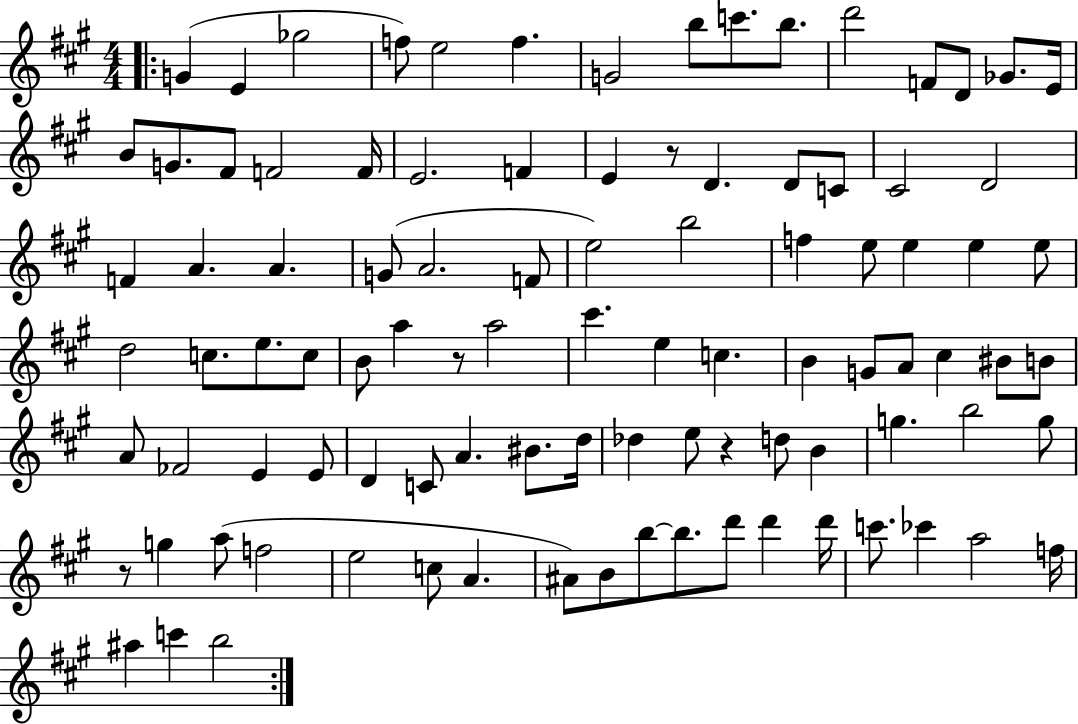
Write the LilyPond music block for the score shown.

{
  \clef treble
  \numericTimeSignature
  \time 4/4
  \key a \major
  \repeat volta 2 { \bar ".|:" g'4( e'4 ges''2 | f''8) e''2 f''4. | g'2 b''8 c'''8. b''8. | d'''2 f'8 d'8 ges'8. e'16 | \break b'8 g'8. fis'8 f'2 f'16 | e'2. f'4 | e'4 r8 d'4. d'8 c'8 | cis'2 d'2 | \break f'4 a'4. a'4. | g'8( a'2. f'8 | e''2) b''2 | f''4 e''8 e''4 e''4 e''8 | \break d''2 c''8. e''8. c''8 | b'8 a''4 r8 a''2 | cis'''4. e''4 c''4. | b'4 g'8 a'8 cis''4 bis'8 b'8 | \break a'8 fes'2 e'4 e'8 | d'4 c'8 a'4. bis'8. d''16 | des''4 e''8 r4 d''8 b'4 | g''4. b''2 g''8 | \break r8 g''4 a''8( f''2 | e''2 c''8 a'4. | ais'8) b'8 b''8~ b''8. d'''8 d'''4 d'''16 | c'''8. ces'''4 a''2 f''16 | \break ais''4 c'''4 b''2 | }
}